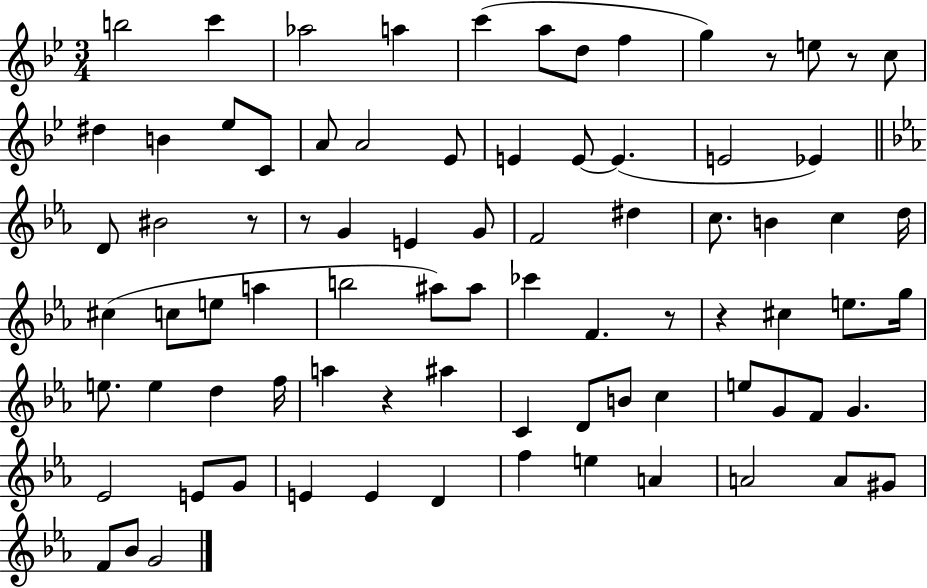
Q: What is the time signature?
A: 3/4